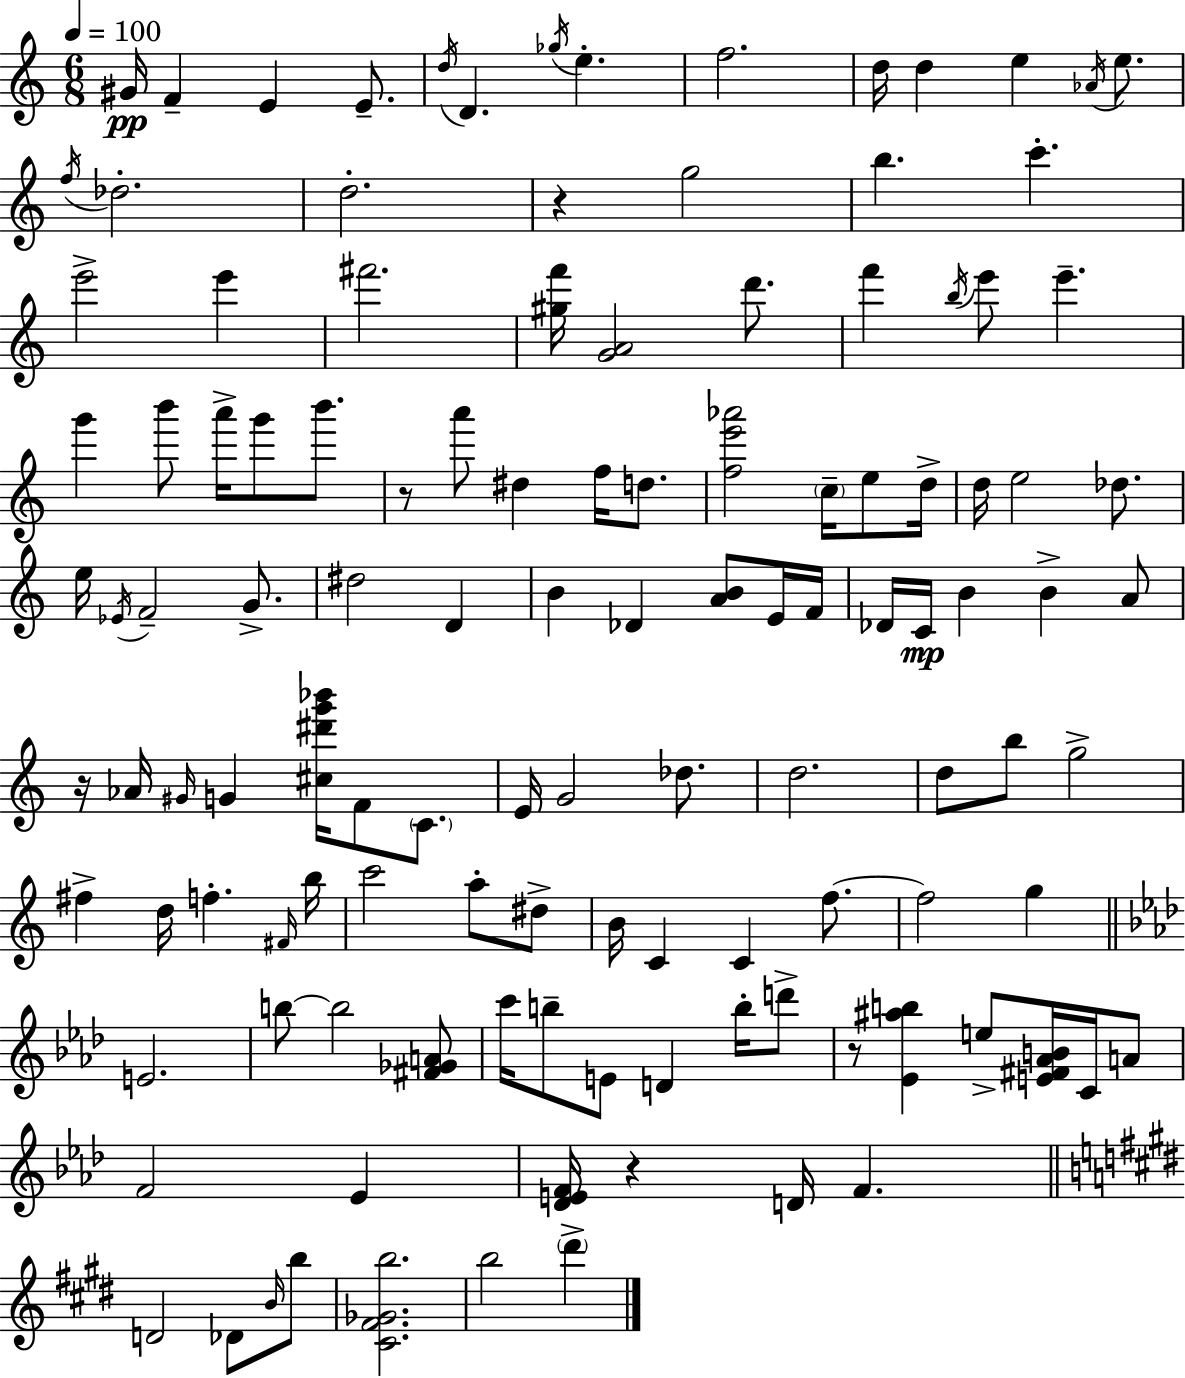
G#4/s F4/q E4/q E4/e. {D5/s} D4/q. {Gb5/s} E5/q. F5/h. D5/s D5/q E5/q {Ab4/s} E5/e. {F5/s} Db5/h. D5/h. R/q G5/h B5/q. C6/q. E6/h E6/q F#6/h. [G#5,F6]/s [G4,A4]/h D6/e. F6/q {B5/s} E6/e E6/q. G6/q B6/e A6/s G6/e B6/e. R/e A6/e D#5/q F5/s D5/e. [F5,E6,Ab6]/h C5/s E5/e D5/s D5/s E5/h Db5/e. E5/s {Eb4/s} F4/h G4/e. D#5/h D4/q B4/q Db4/q [A4,B4]/e E4/s F4/s Db4/s C4/s B4/q B4/q A4/e R/s Ab4/s {G#4/s} G4/q [C#5,D#6,G6,Bb6]/s F4/e C4/e. E4/s G4/h Db5/e. D5/h. D5/e B5/e G5/h F#5/q D5/s F5/q. {F#4/s} B5/s C6/h A5/e D#5/e B4/s C4/q C4/q F5/e. F5/h G5/q E4/h. B5/e B5/h [F#4,Gb4,A4]/e C6/s B5/e E4/e D4/q B5/s D6/e R/e [Eb4,A#5,B5]/q E5/e [E4,F#4,Ab4,B4]/s C4/s A4/e F4/h Eb4/q [Db4,E4,F4]/s R/q D4/s F4/q. D4/h Db4/e {B4/s} B5/e [C#4,F#4,Gb4,B5]/h. B5/h D#6/q